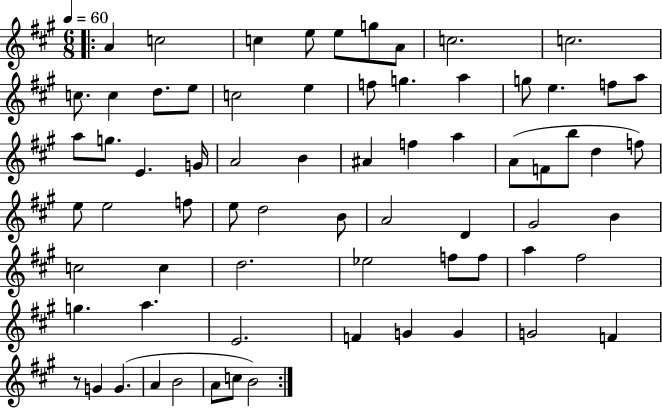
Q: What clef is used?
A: treble